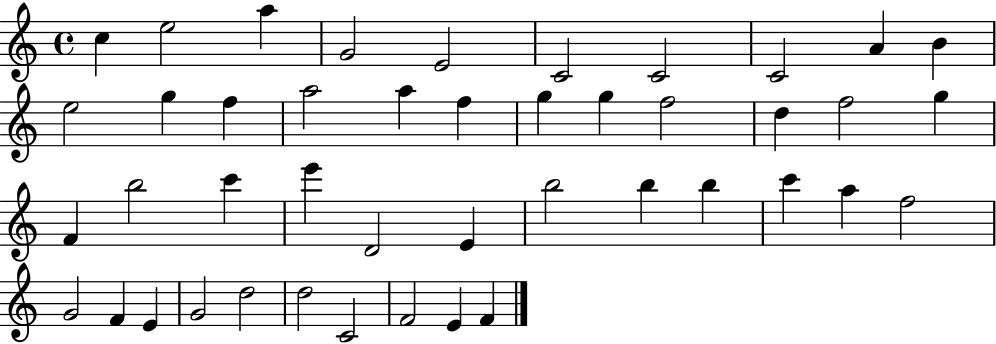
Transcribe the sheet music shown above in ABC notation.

X:1
T:
M:C
L:1/8
K:C
c2 e4 a2 | G4 E4 | C4 C4 | C4 A2 B2 |
e4 g2 f2 | a4 a2 f2 | g2 g2 f4 | d2 f4 g2 |
F2 b4 c'2 | e'2 D4 E2 | b4 b2 b2 | c'2 a2 f4 |
G4 F2 E2 | G4 d4 | d4 C4 | F4 E2 F2 |]